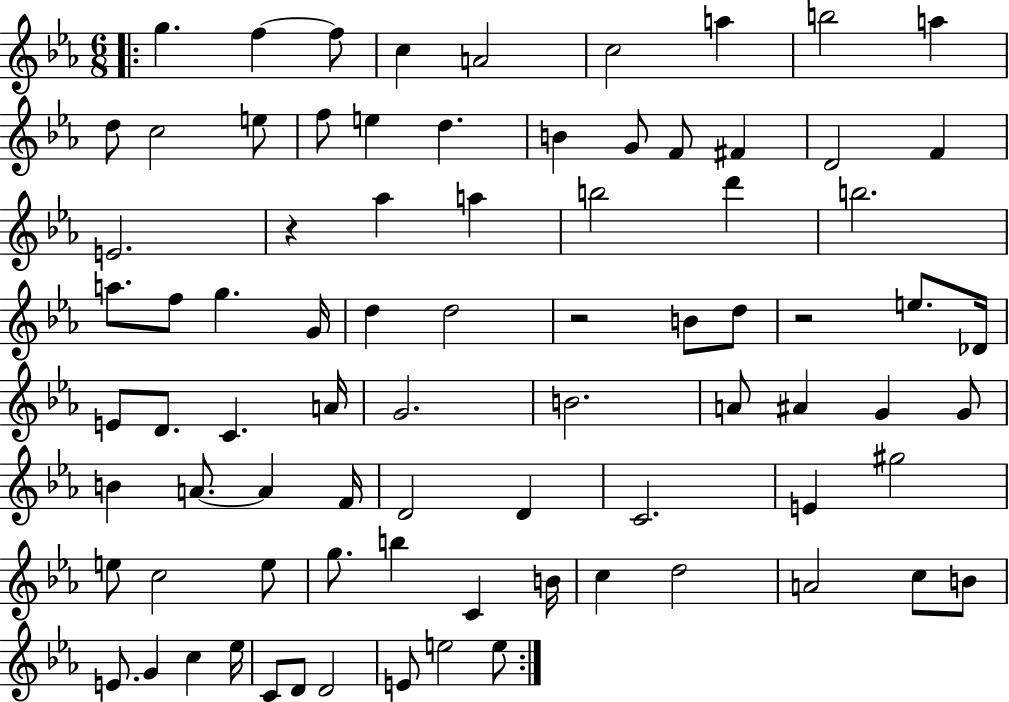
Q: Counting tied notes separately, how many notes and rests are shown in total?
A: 81